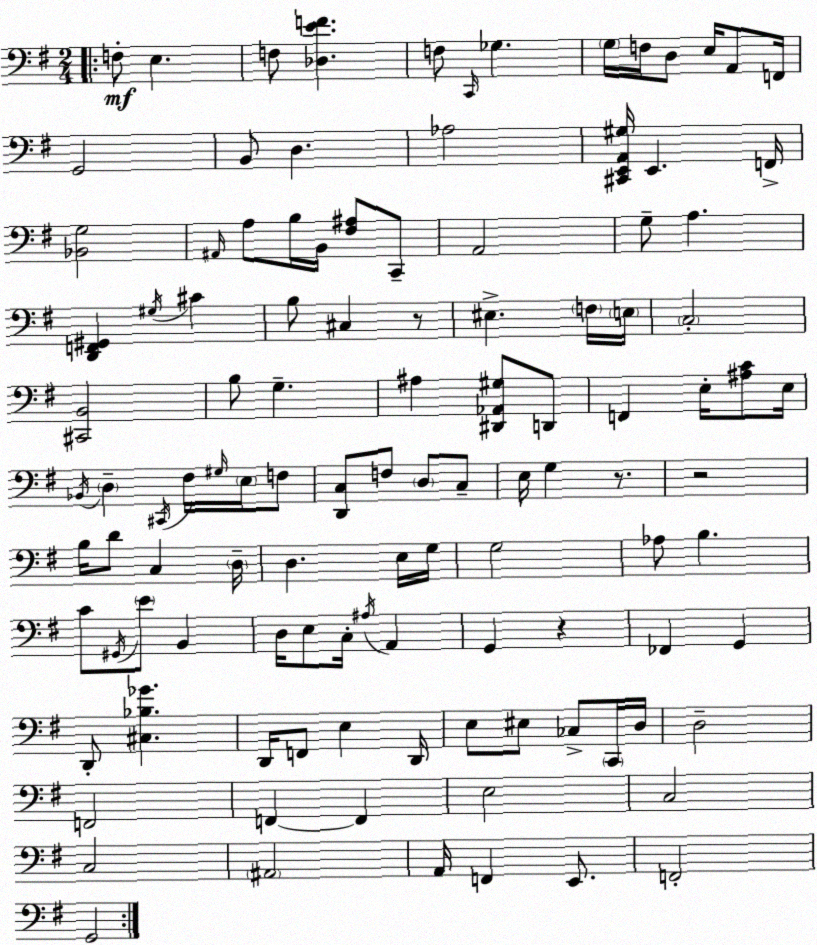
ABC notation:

X:1
T:
M:2/4
L:1/8
K:Em clef=bass
|: !mf!.=F, E,3 | =F, [_D,E=F]3 | =F, {C,,/2} _G,3 | G,/2 =F,/2 D, E,/2 A,, =F,,/2 |
G,,4 | B,, D,3 | _A,4 | [^C,,E,,A,,^G,]/2 E,,3 !accent!=F,,/2 |
[_B,,G,]4 | {^A,,/2} =A, B,/2 B,,/2 [F,^A,] !tenuto!C,, | A,,4 | !tenuto!G, A,3 |
[D,,=F,,^G,,]2 {/^G,/2} ^C2 | B, ^C,2 z | !accent!^E,3 =F,/2 =E,/2 | .C,4 |
[^C,,B,,]4 | B, !tenuto!G,3 | ^A,2 [^D,,_A,,^G,] =D,, | =F,,2 .E,/2 [^A,C] E,/2 |
{/_B,,/2} !tenuto!D,2 {/^C,,/2} F,/2 {^G,/2} E,/2 =F, | [D,,C,] =F, D, !tenuto!C, | E,/2 G,2 z3/2 | z4 |
B,/2 D C,2 !tenuto!D,/2 | D,3 E,/2 G,/2 | G,4 | _A, B,3 |
C {/^G,,/2} E B,,2 | D,/2 E, .C,/2 {/^A,/2} =A,,2 | G,,2 z2 | _F,,2 G,,2 |
.D,, [^C,_B,_G]3 | D,,/2 =F,, E,2 D,,/2 | E, ^E, !accent!_C, =C,,/2 D,/2 | !tenuto!D,4 |
=F,,4 | =F,,2- =F,,2 | E,4 | C,4 |
C,4 | ^A,,4 | A,,/2 =F,,2 E,,3/2 | .=F,,4 |
G,,4 :|